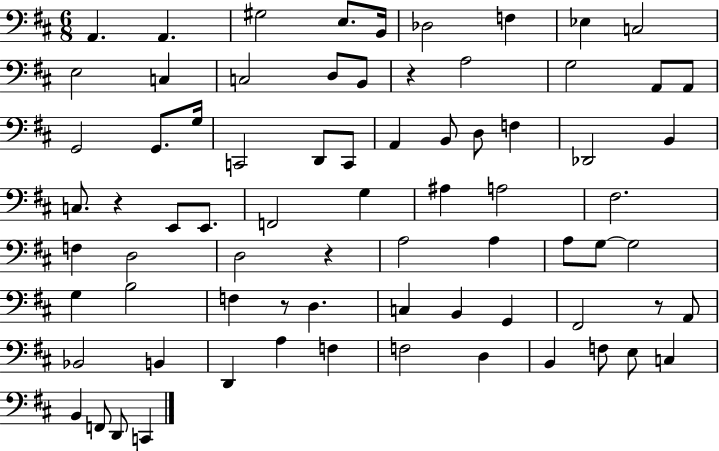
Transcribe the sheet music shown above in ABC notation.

X:1
T:
M:6/8
L:1/8
K:D clef=bass
A,,3 A,,3 | ^G,4 E,3/2 B,,/2 | _D,4 =F,2 | _E,2 =C,4 |
E,4 =C,2 | =C,4 D, B,, | z2 A,4 | G,4 A,, A,, |
G,,4 G,,3/2 G,/2 | =C,,4 D,, =C,, | A,,2 B,, D, =F,2 | _D,,4 B,,2 |
=C,3/2 z2 E,, E,,3/2 | =F,,4 G,2 | ^A,2 =A,4 | F,6 |
=F,2 D,4 | D,4 z2 | A,4 A,2 | A, G,- G,4 |
G,2 B,4 | =F,2 z D,3 | =C,2 B,,2 G,,2 | F,,4 z A,, |
_B,,4 =B,,2 | D,,2 A,2 =F,2 | =F,4 D,2 | B,,2 =F, E, =C,2 |
B,,2 =F,, D,, =C,,2 |]